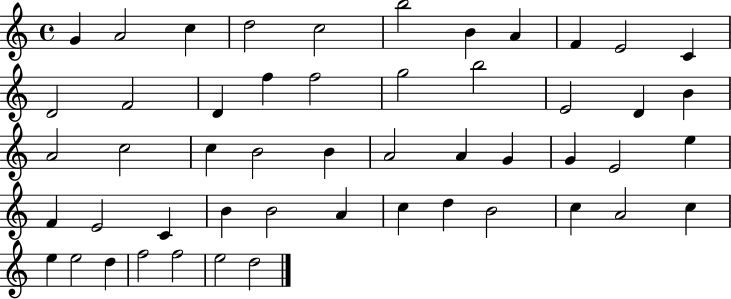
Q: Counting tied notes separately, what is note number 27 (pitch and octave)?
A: A4